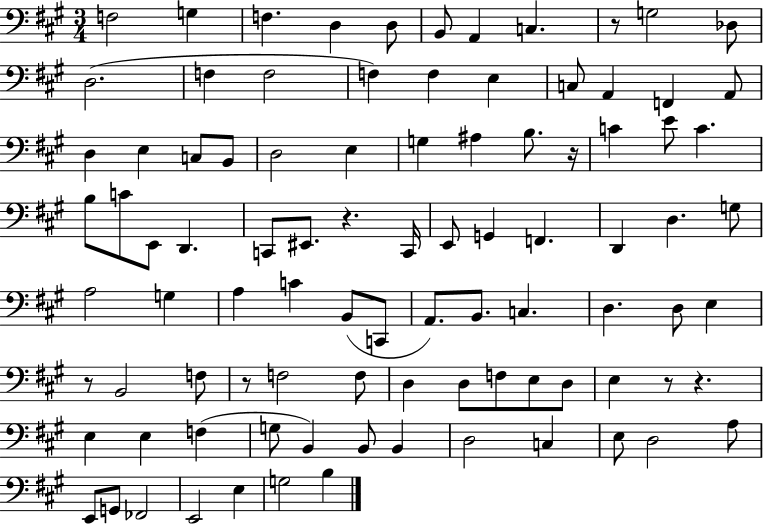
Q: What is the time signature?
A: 3/4